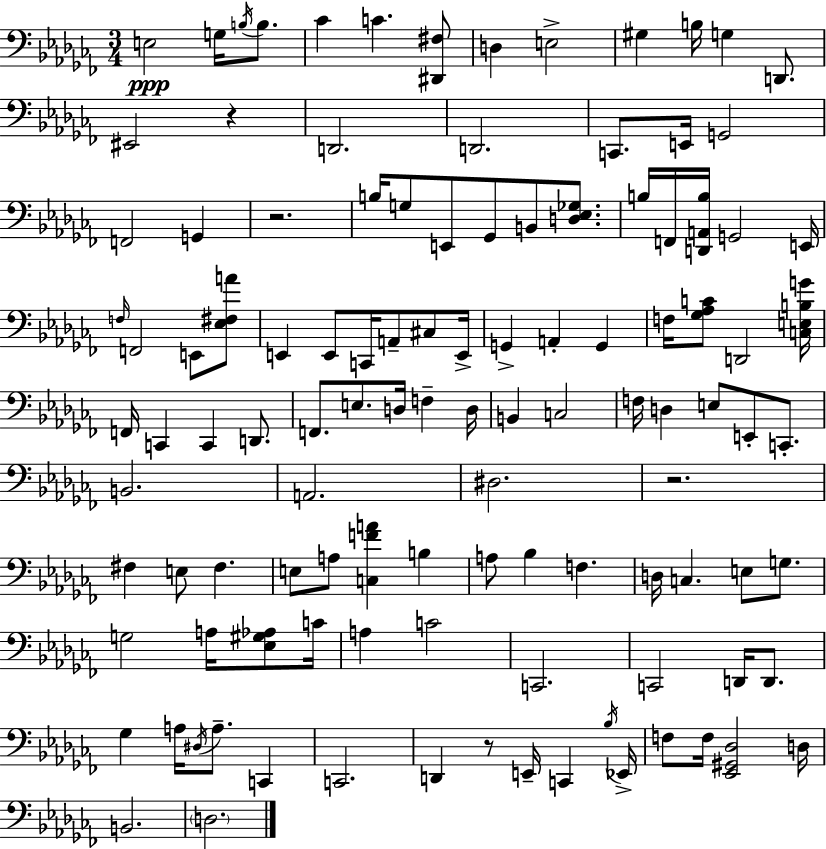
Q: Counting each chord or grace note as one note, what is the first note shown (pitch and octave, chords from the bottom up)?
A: E3